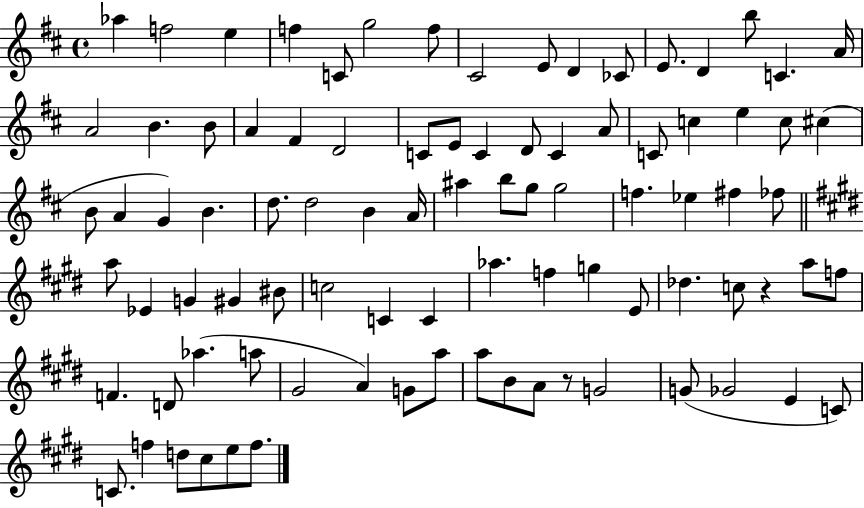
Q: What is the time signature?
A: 4/4